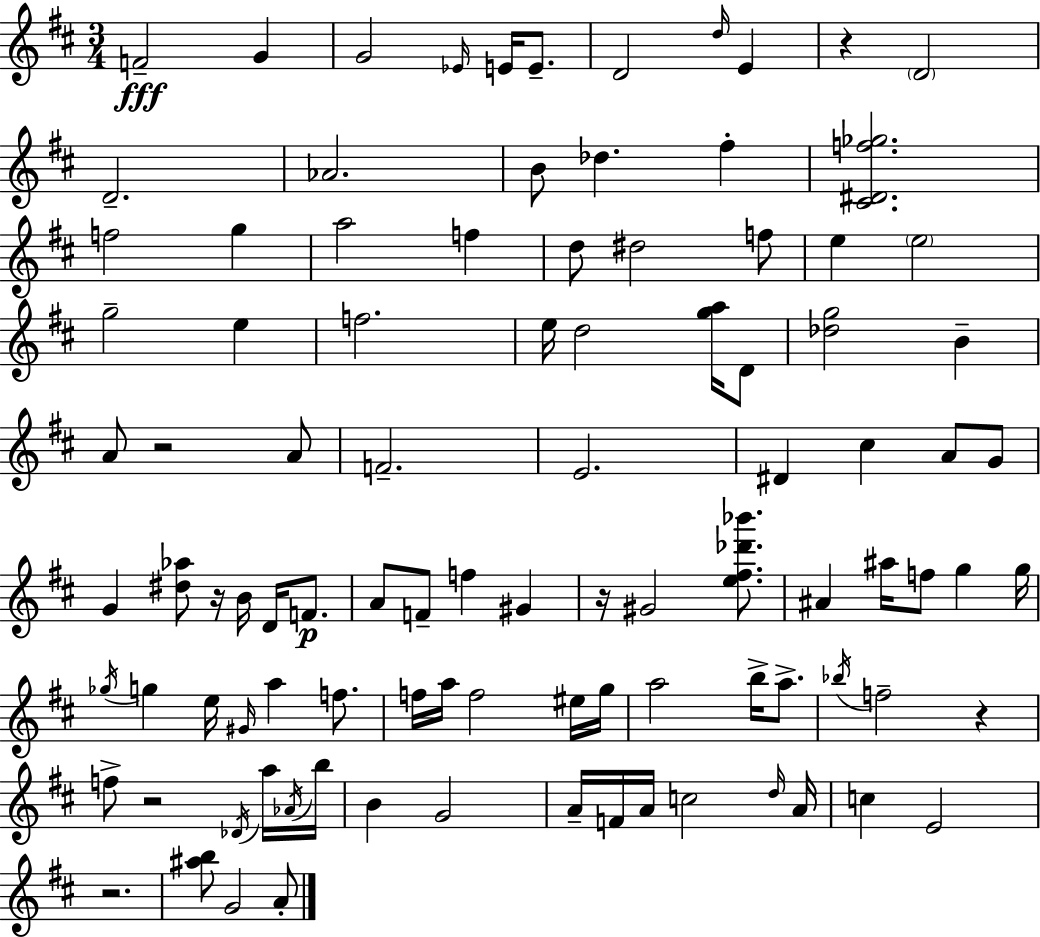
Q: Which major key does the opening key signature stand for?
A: D major